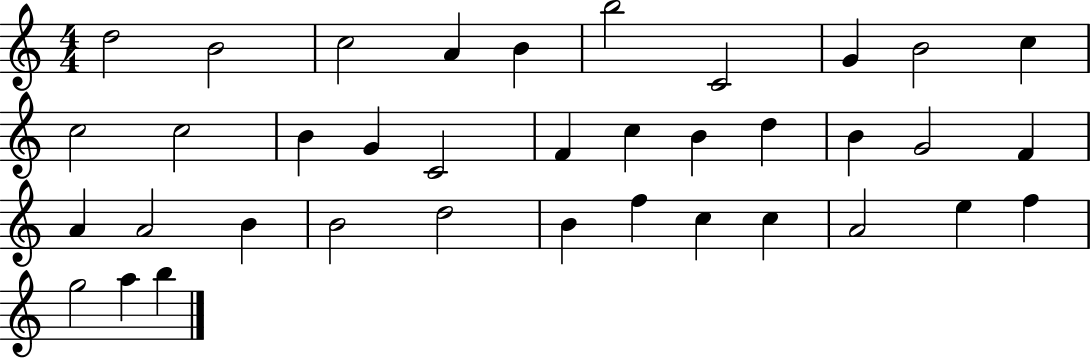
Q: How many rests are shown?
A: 0